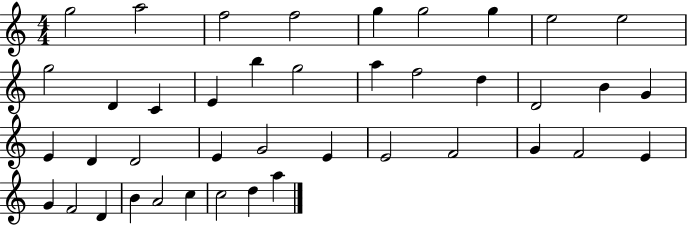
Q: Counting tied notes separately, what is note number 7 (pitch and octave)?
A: G5